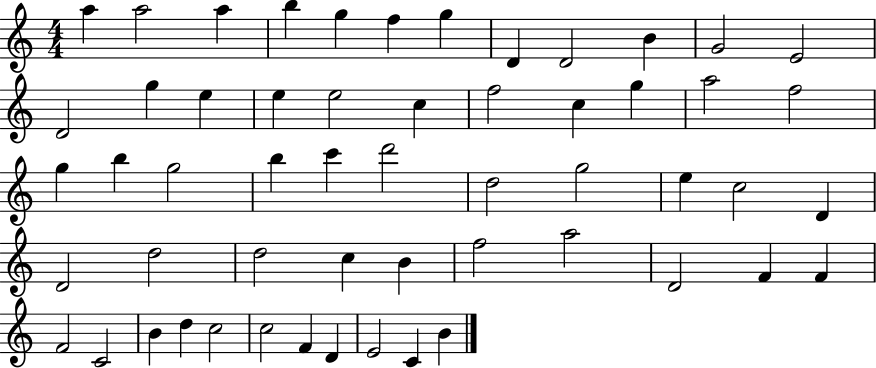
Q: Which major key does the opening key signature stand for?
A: C major